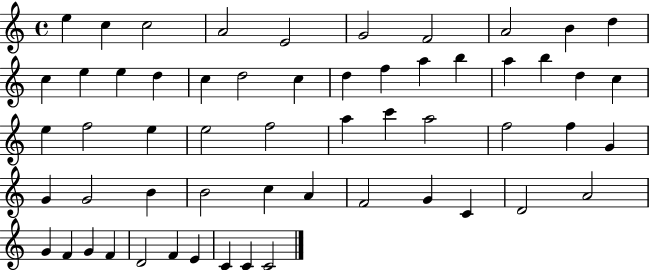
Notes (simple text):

E5/q C5/q C5/h A4/h E4/h G4/h F4/h A4/h B4/q D5/q C5/q E5/q E5/q D5/q C5/q D5/h C5/q D5/q F5/q A5/q B5/q A5/q B5/q D5/q C5/q E5/q F5/h E5/q E5/h F5/h A5/q C6/q A5/h F5/h F5/q G4/q G4/q G4/h B4/q B4/h C5/q A4/q F4/h G4/q C4/q D4/h A4/h G4/q F4/q G4/q F4/q D4/h F4/q E4/q C4/q C4/q C4/h